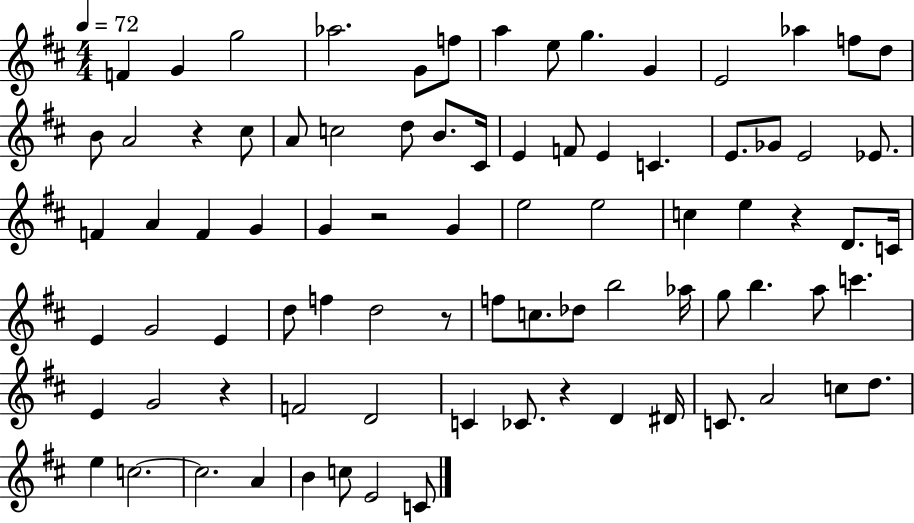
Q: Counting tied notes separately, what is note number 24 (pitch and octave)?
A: F4